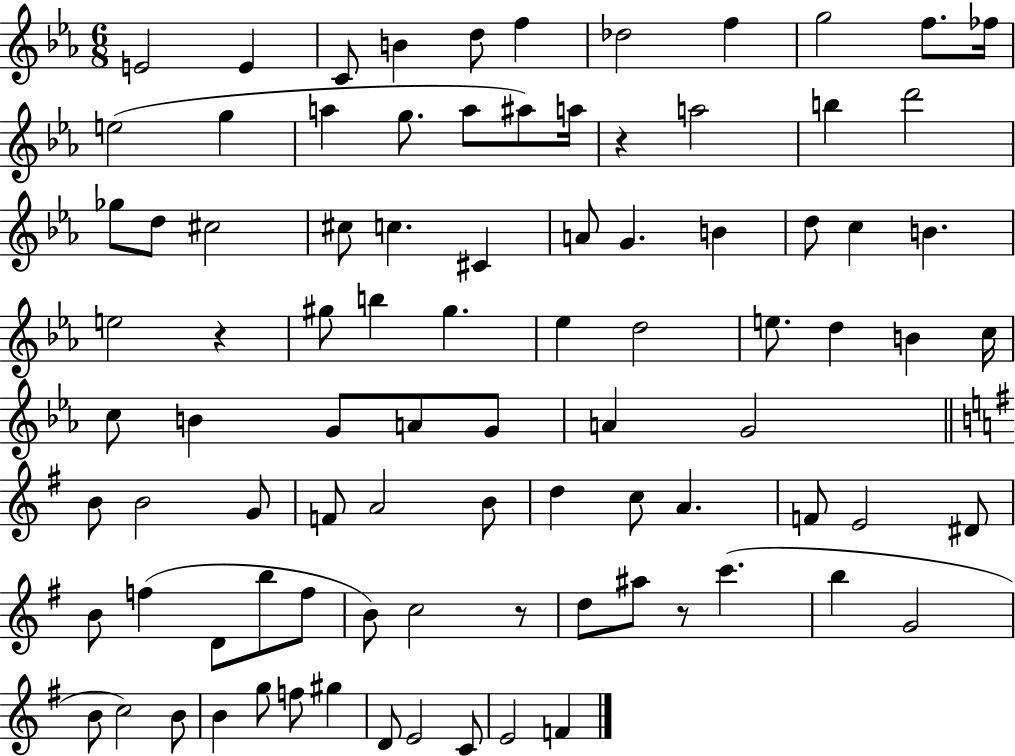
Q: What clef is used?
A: treble